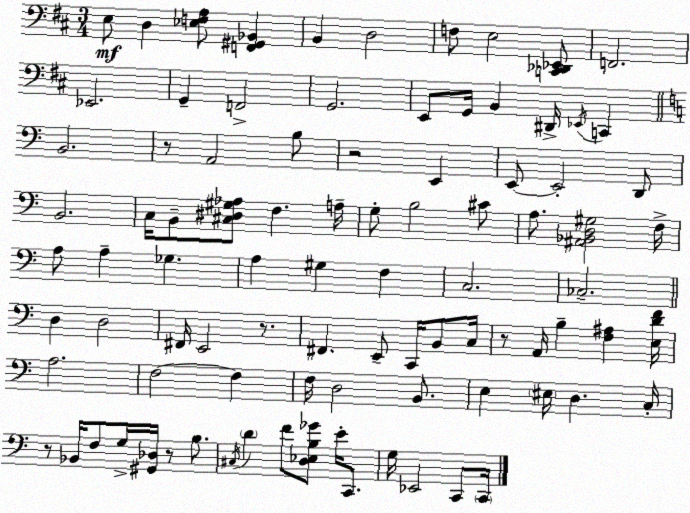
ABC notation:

X:1
T:
M:3/4
L:1/8
K:D clef=bass
!mf!E, D,2 [_E,=F,A,] [=F,,^G,,_B,,]2 | B,,2 D,4 | =F, E,4 [=C,,_D,,_E,,] | =F,,6 |
_E,,6 | !tenuto!G,,2 !accent!=F,,4 | G,,6 | E,, G,,/2 B,,2 !accent!^D,,/2 {/_E,,/2} =C,,2 ||
K:Am clef=bass
B,,6 | z A,,4 B, | z4 E,,2 | E,,- .E,,4 D,, |
B,,6 | C,/2 !tenuto!B,, [^C,^D,^G,_A,] F,3 !tenuto!=A,/2 | .G, B,4 ^C | A,3/2 [^A,,_B,,D,^G,]4 !accent!F,/2 |
A, !tenuto!A,2 _G,3 | A,2 ^G,2 F,2 | C,6 | !tenuto!_C,6 ||
K:C clef=bass
D,2 D,4 | ^F,,/2 E,,4 z3/2 | ^F,,3 !tenuto!E,, C,,/2 B,, C,/2 | z A,,/2 !tenuto!B,2 [F,^A,]2 [E,DF]/2 |
A,6 | F,4- F,2 | F,/2 D,4 B,,3/2 | E,2 ^E,/2 D,3 .C,/2 |
z _B,,/2 F, !accent!G,/2 [^G,,_D,]/2 z =B,3/2 | {/^C,/2} D2 F [D,_E,B,_G] .=E/2 =C,,3/2 | G,/2 _E,,4 C,, C,,/2 |]